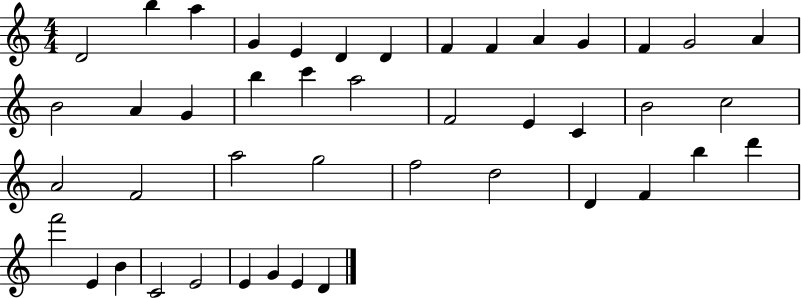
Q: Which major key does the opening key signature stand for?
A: C major